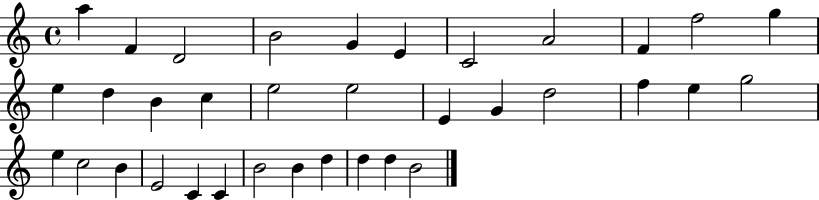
A5/q F4/q D4/h B4/h G4/q E4/q C4/h A4/h F4/q F5/h G5/q E5/q D5/q B4/q C5/q E5/h E5/h E4/q G4/q D5/h F5/q E5/q G5/h E5/q C5/h B4/q E4/h C4/q C4/q B4/h B4/q D5/q D5/q D5/q B4/h